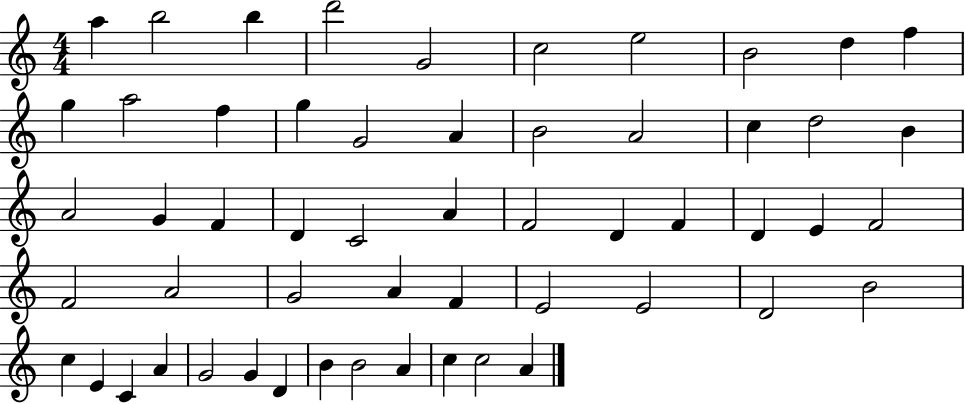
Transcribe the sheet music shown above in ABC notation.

X:1
T:
M:4/4
L:1/8
K:C
a2 b4 b2 | d'4 G4 | c4 e4 | B4 d2 f2 |
g2 a4 f2 | g2 G4 A2 | B4 A4 | c2 d4 B2 |
A4 G2 F2 | D2 C4 A2 | F4 D2 F2 | D2 E2 F4 |
F4 A4 | G4 A2 F2 | E4 E4 | D4 B4 |
c2 E2 C2 A2 | G4 G2 D2 | B2 B4 A2 | c2 c4 A2 |]